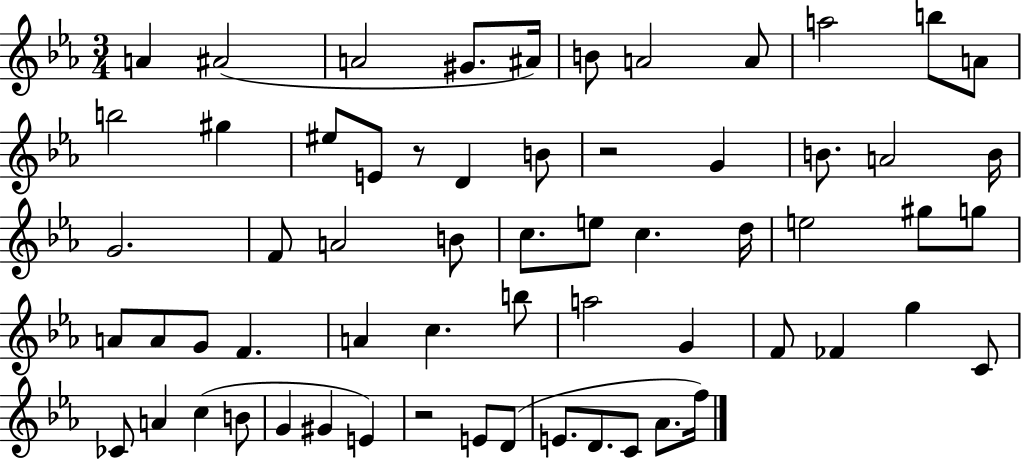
X:1
T:
M:3/4
L:1/8
K:Eb
=A2 (^A4 | =A4 ^G3/2 ^A/2) | =B =A4 =A | =a4 =b =A |
=b4 ^g2 | ^e =E z D2 =B | z4 G2 | =B3/2 =A4 =B/2 |
G6 | F =A4 =B | c3/2 =e c3 d/2 | =e4 ^g =g |
=A =A G F3 | =A2 c3 =b | =a4 G2 | F _F2 g2 C |
_C =A2 (=c2 =B | G2 ^G2 =E2) | z4 =E (D | =E3/2 D3/2 C A3/2 f/2) |]